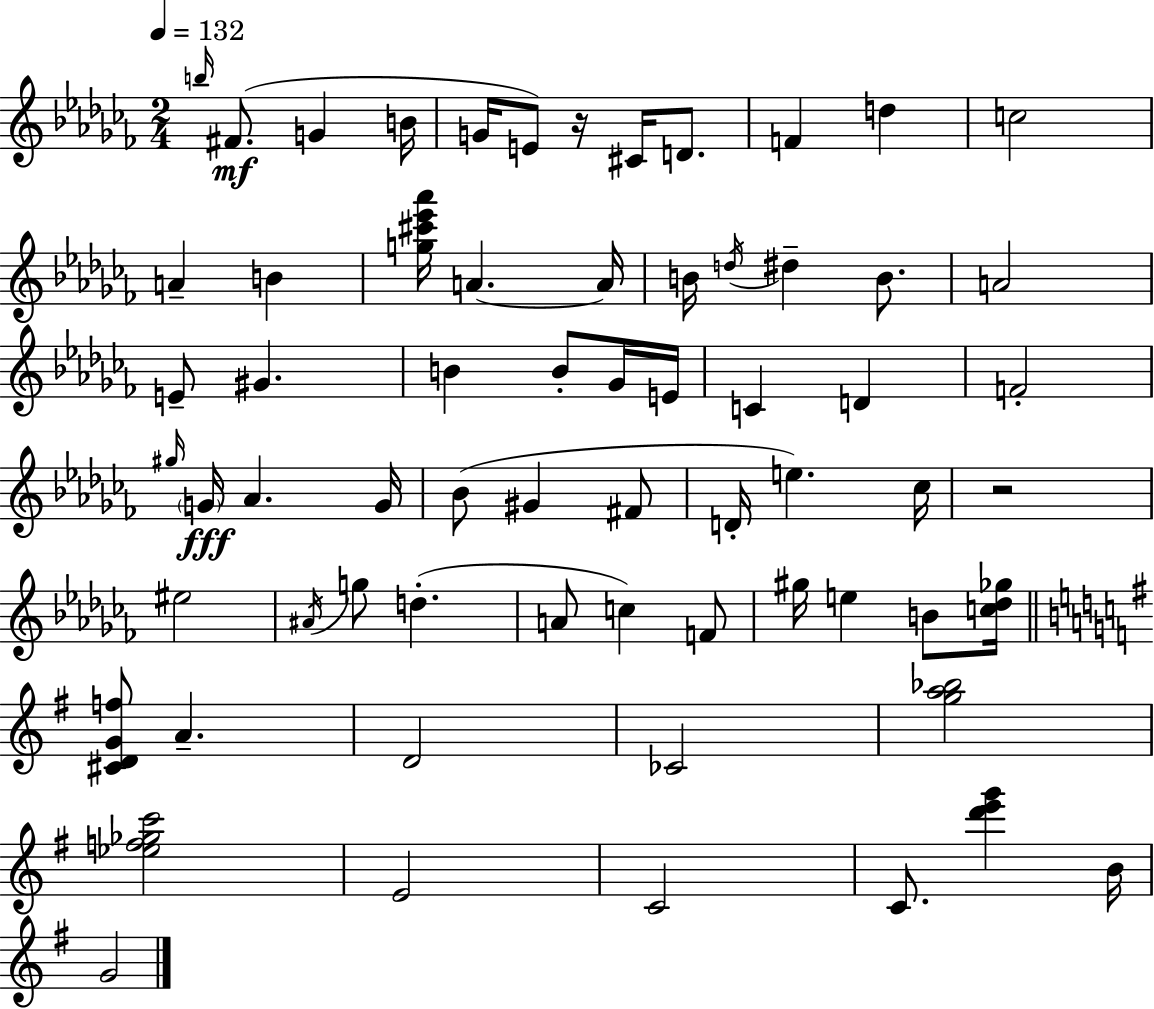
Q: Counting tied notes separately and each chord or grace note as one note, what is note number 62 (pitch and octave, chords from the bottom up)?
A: B4